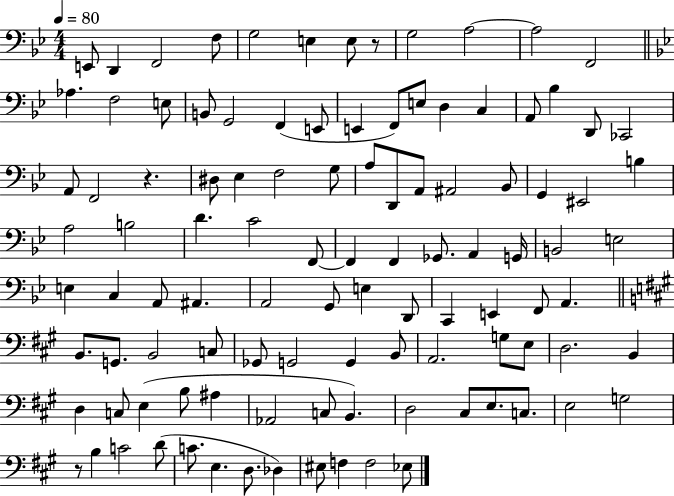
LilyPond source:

{
  \clef bass
  \numericTimeSignature
  \time 4/4
  \key bes \major
  \tempo 4 = 80
  e,8 d,4 f,2 f8 | g2 e4 e8 r8 | g2 a2~ | a2 f,2 | \break \bar "||" \break \key bes \major aes4. f2 e8 | b,8 g,2 f,4( e,8 | e,4 f,8) e8 d4 c4 | a,8 bes4 d,8 ces,2 | \break a,8 f,2 r4. | dis8 ees4 f2 g8 | a8 d,8 a,8 ais,2 bes,8 | g,4 eis,2 b4 | \break a2 b2 | d'4. c'2 f,8~ | f,4 f,4 ges,8. a,4 g,16 | b,2 e2 | \break e4 c4 a,8 ais,4. | a,2 g,8 e4 d,8 | c,4 e,4 f,8 a,4. | \bar "||" \break \key a \major b,8. g,8. b,2 c8 | ges,8 g,2 g,4 b,8 | a,2. g8 e8 | d2. b,4 | \break d4 c8 e4( b8 ais4 | aes,2 c8 b,4.) | d2 cis8 e8. c8. | e2 g2 | \break r8 b4 c'2 d'8( | c'8. e4. d8. des4) | eis8 f4 f2 ees8 | \bar "|."
}